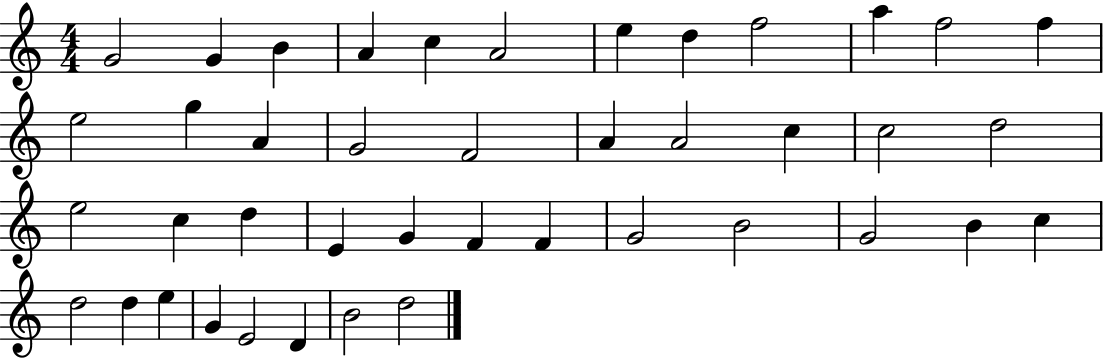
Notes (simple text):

G4/h G4/q B4/q A4/q C5/q A4/h E5/q D5/q F5/h A5/q F5/h F5/q E5/h G5/q A4/q G4/h F4/h A4/q A4/h C5/q C5/h D5/h E5/h C5/q D5/q E4/q G4/q F4/q F4/q G4/h B4/h G4/h B4/q C5/q D5/h D5/q E5/q G4/q E4/h D4/q B4/h D5/h